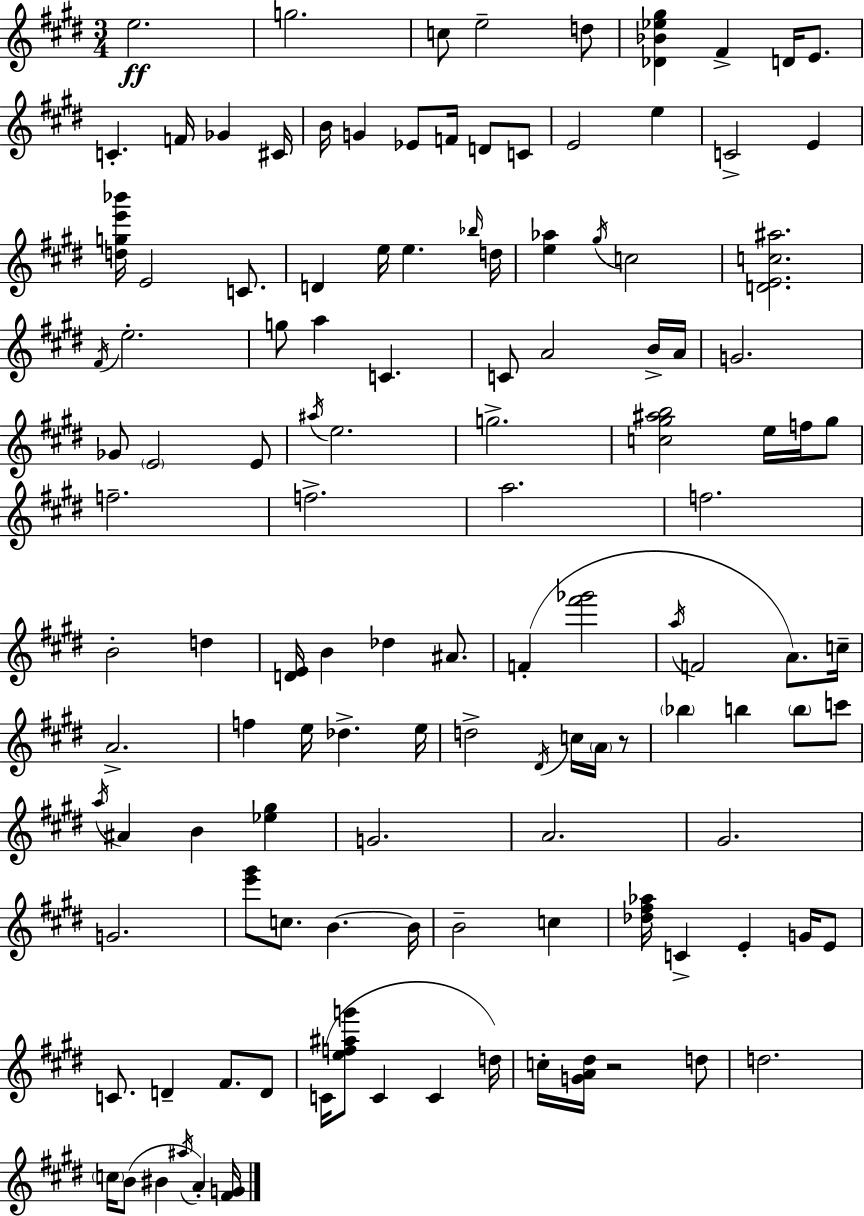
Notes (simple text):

E5/h. G5/h. C5/e E5/h D5/e [Db4,Bb4,Eb5,G#5]/q F#4/q D4/s E4/e. C4/q. F4/s Gb4/q C#4/s B4/s G4/q Eb4/e F4/s D4/e C4/e E4/h E5/q C4/h E4/q [D5,G5,E6,Bb6]/s E4/h C4/e. D4/q E5/s E5/q. {Bb5/s} D5/s [E5,Ab5]/q {G#5/s} C5/h [D4,E4,C5,A#5]/h. {F#4/s} E5/h. G5/e A5/q C4/q. C4/e A4/h B4/s A4/s G4/h. Gb4/e E4/h E4/e {A#5/s} E5/h. G5/h. [C5,G#5,A#5,B5]/h E5/s F5/s G#5/e F5/h. F5/h. A5/h. F5/h. B4/h D5/q [D4,E4]/s B4/q Db5/q A#4/e. F4/q [F#6,Gb6]/h {A5/s} F4/h A4/e. C5/s A4/h. F5/q E5/s Db5/q. E5/s D5/h {D#4/s} C5/s A4/s R/e Bb5/q B5/q B5/e C6/e {A5/s} A#4/q B4/q [Eb5,G#5]/q G4/h. A4/h. G#4/h. G4/h. [E6,G#6]/e C5/e. B4/q. B4/s B4/h C5/q [Db5,F#5,Ab5]/s C4/q E4/q G4/s E4/e C4/e. D4/q F#4/e. D4/e C4/s [E5,F5,A#5,G6]/e C4/q C4/q D5/s C5/s [G4,A4,D#5]/s R/h D5/e D5/h. C5/s B4/e B#4/q {A#5/s} A4/q [F#4,G4]/s